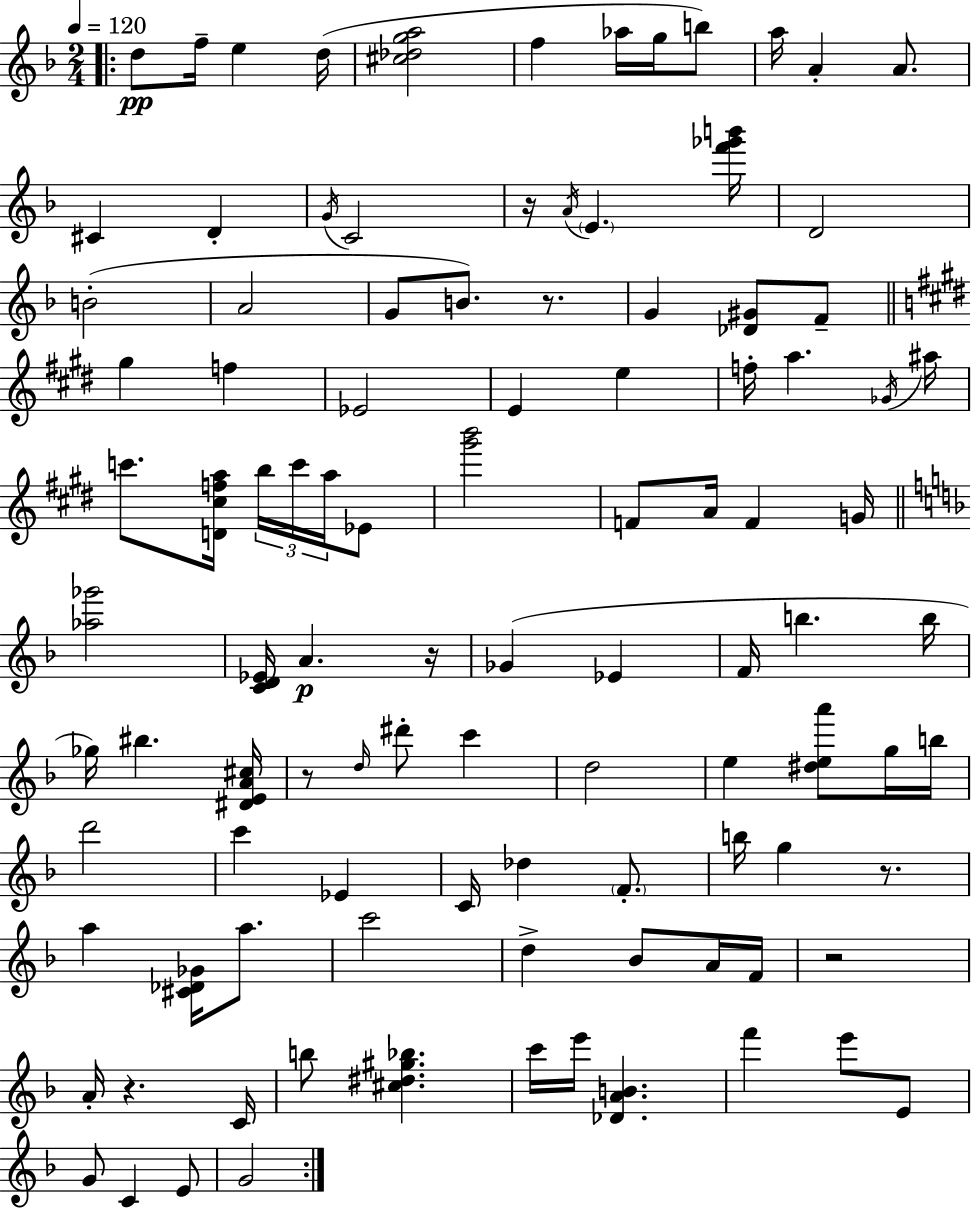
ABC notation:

X:1
T:
M:2/4
L:1/8
Q:1/4=120
K:Dm
|: !pp!d !tenuto!f/2 e2 (d/2 | [^c_dga]4 | f2 _a/2 g/2 =b) | a/2 .A2 A3/2 |
^C2 .D2 | {/G/2} C4 | z/2 {/A/2} E3 [f'_g'=b']/2 | D4 |
(.=B4 | A4 | G =B3/2) z3/2 | G2 [_D^G] !tenuto!F ||
K:E
g2 =f2 | _E4 | E2 e2 | .=f/2 a3 {/_G/2} ^a/2 |
=c'3/2 [=D^c=fa]/2 (3b/2 =c'/2 a/2 _E | [g'b']4 | =F A/2 =F2 =G/2 ||
K:F
[_a_g']4 | [CD_E]/2 !p!A3 z/2 | (_G2 _E2 | F/2 =b3 =b/2 |
_g/2) ^b3 [^DEA^c]/2 | z {d/2} .^d' c'2 | d4 | e2 [^dea'] g/2 =b/2 |
d'4 | c'2 _E2 | C/2 _d2 .F3/2 | =b/2 g2 z3/2 |
a2 [^C_D_G]/2 a3/2 | c'4 | !accent!d2 B A/2 F/2 | z4 |
.A/2 z3 C/2 | =b [^c^d^g_b]3 | c'/2 e'/2 [_DA=B]3 | f'2 e' E |
G C2 E | G4 :|